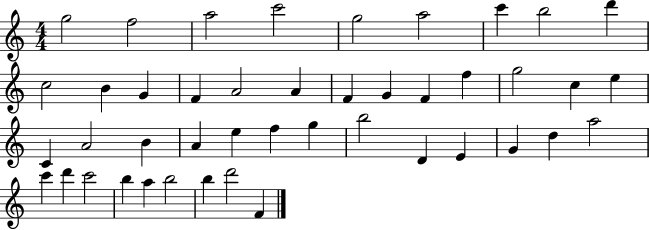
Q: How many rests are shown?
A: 0